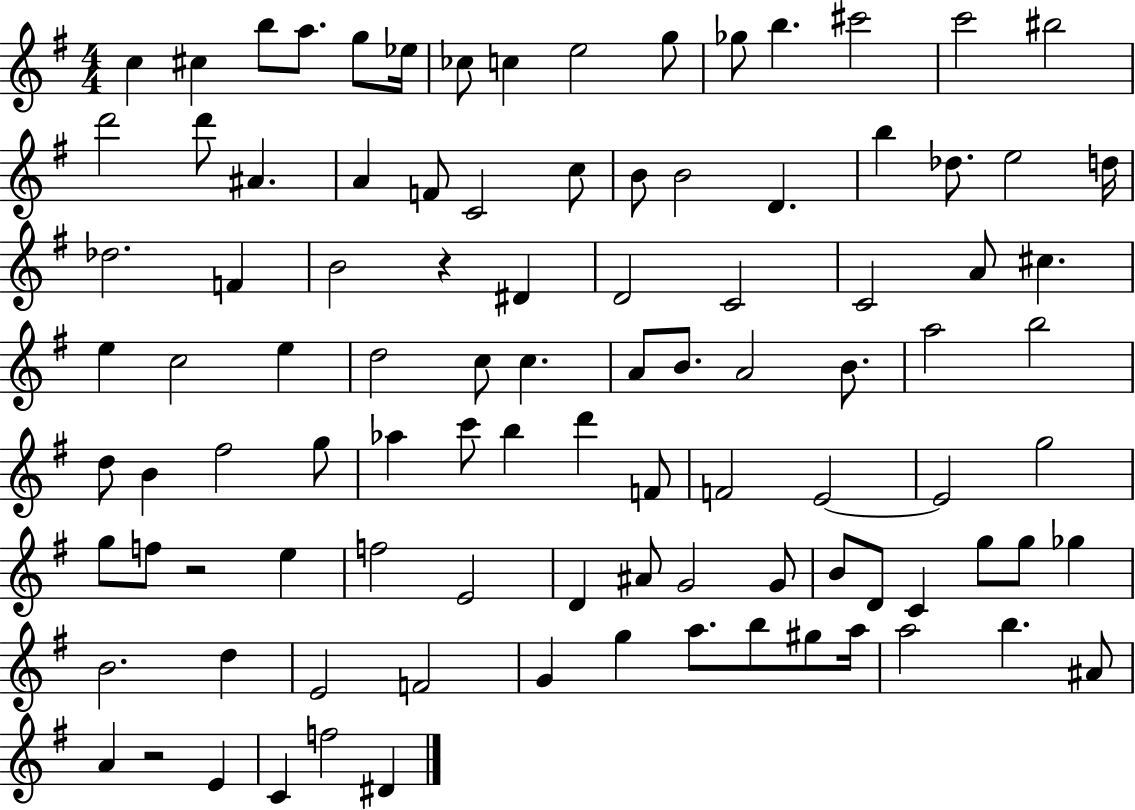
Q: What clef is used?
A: treble